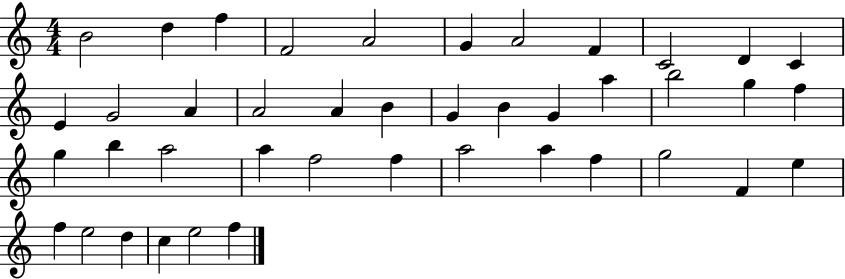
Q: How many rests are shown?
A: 0